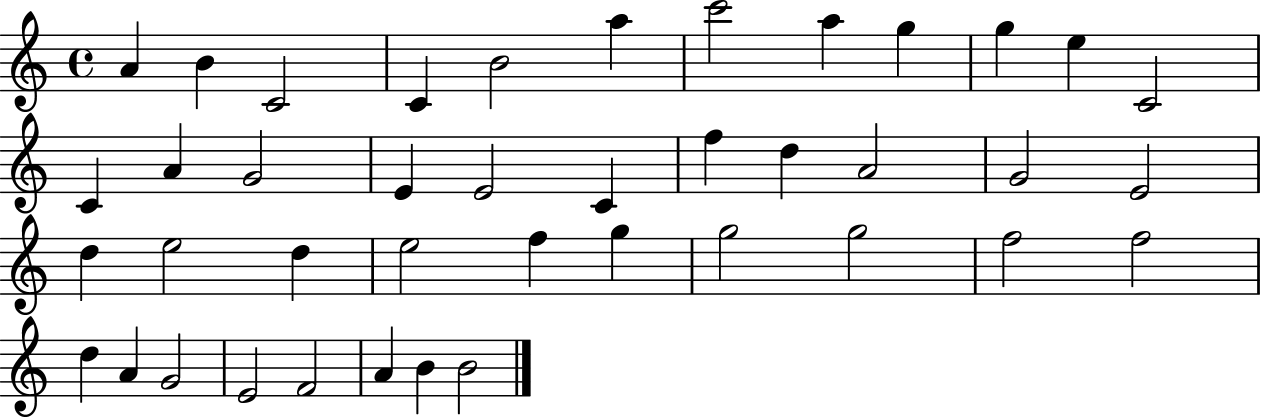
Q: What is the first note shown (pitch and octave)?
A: A4